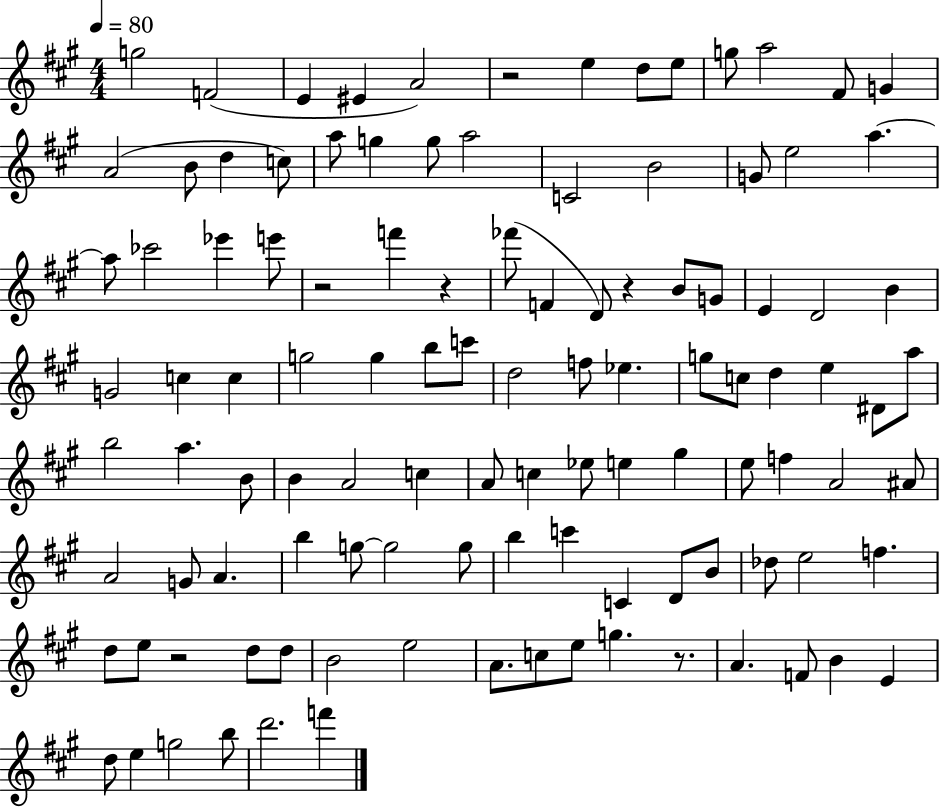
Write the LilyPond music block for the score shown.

{
  \clef treble
  \numericTimeSignature
  \time 4/4
  \key a \major
  \tempo 4 = 80
  g''2 f'2( | e'4 eis'4 a'2) | r2 e''4 d''8 e''8 | g''8 a''2 fis'8 g'4 | \break a'2( b'8 d''4 c''8) | a''8 g''4 g''8 a''2 | c'2 b'2 | g'8 e''2 a''4.~ | \break a''8 ces'''2 ees'''4 e'''8 | r2 f'''4 r4 | fes'''8( f'4 d'8) r4 b'8 g'8 | e'4 d'2 b'4 | \break g'2 c''4 c''4 | g''2 g''4 b''8 c'''8 | d''2 f''8 ees''4. | g''8 c''8 d''4 e''4 dis'8 a''8 | \break b''2 a''4. b'8 | b'4 a'2 c''4 | a'8 c''4 ees''8 e''4 gis''4 | e''8 f''4 a'2 ais'8 | \break a'2 g'8 a'4. | b''4 g''8~ g''2 g''8 | b''4 c'''4 c'4 d'8 b'8 | des''8 e''2 f''4. | \break d''8 e''8 r2 d''8 d''8 | b'2 e''2 | a'8. c''8 e''8 g''4. r8. | a'4. f'8 b'4 e'4 | \break d''8 e''4 g''2 b''8 | d'''2. f'''4 | \bar "|."
}